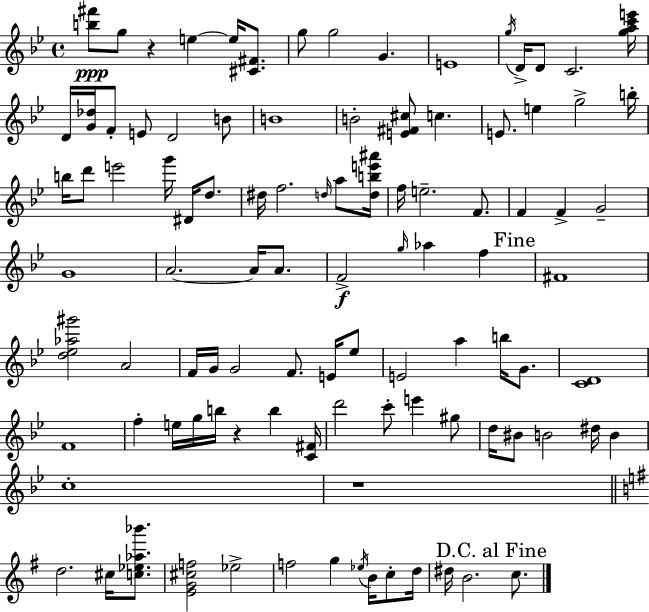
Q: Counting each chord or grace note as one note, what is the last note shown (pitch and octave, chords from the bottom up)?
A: C5